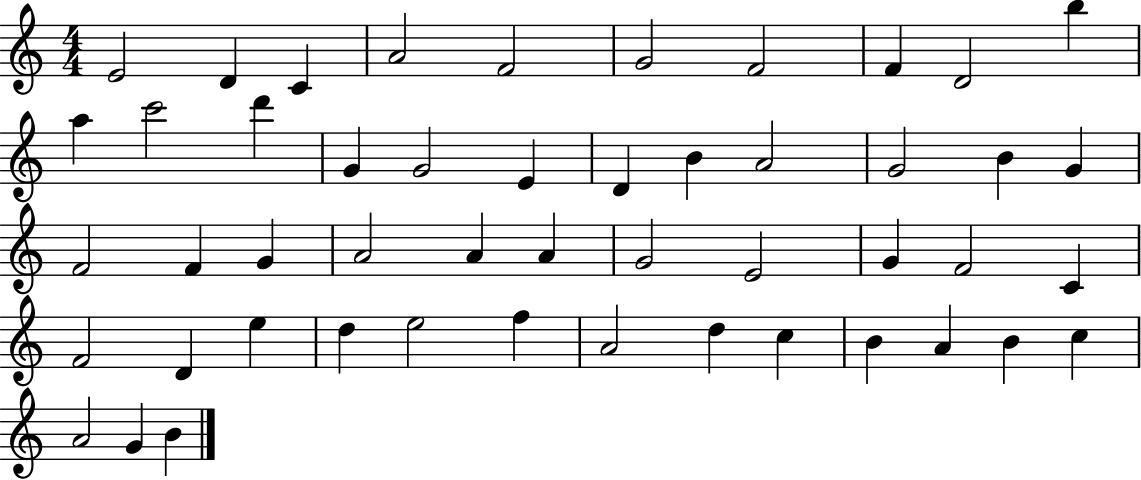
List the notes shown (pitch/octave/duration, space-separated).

E4/h D4/q C4/q A4/h F4/h G4/h F4/h F4/q D4/h B5/q A5/q C6/h D6/q G4/q G4/h E4/q D4/q B4/q A4/h G4/h B4/q G4/q F4/h F4/q G4/q A4/h A4/q A4/q G4/h E4/h G4/q F4/h C4/q F4/h D4/q E5/q D5/q E5/h F5/q A4/h D5/q C5/q B4/q A4/q B4/q C5/q A4/h G4/q B4/q